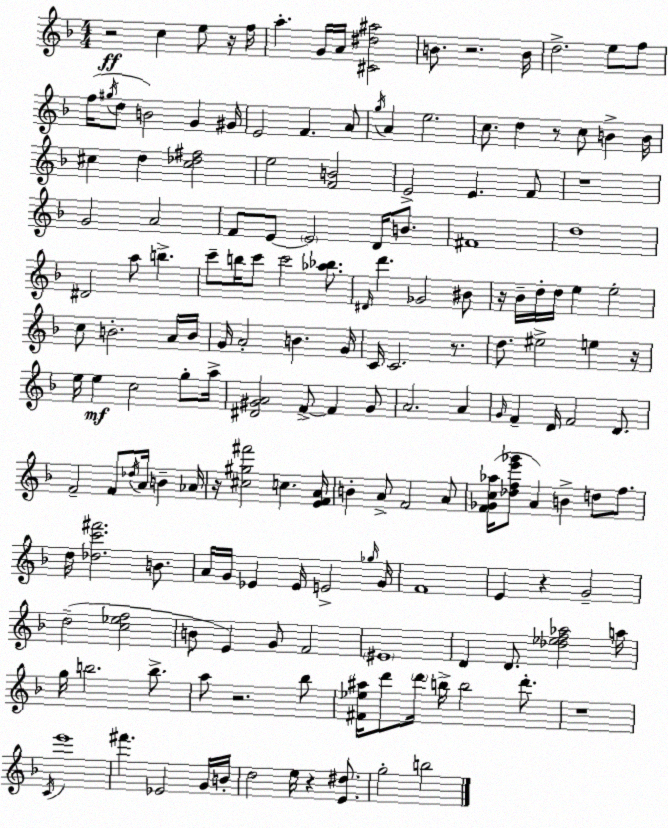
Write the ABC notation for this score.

X:1
T:
M:4/4
L:1/8
K:Dm
!ff!z4 c2 e z/2 f/2 | .a3 G/2 A/2 [^C^d^a]4 | =B3/2 z6 =B/2 | !accent!d6 e f |
(f/2 {/^g/2} d =B4) =G2 ^G/2 | E4 F3 A | {/g/2} A2 e6 | c3/2 d2 z c !accent!=B2 =B/2 |
^c2 d2 [^c_d^f]4 | e4 [F=B]4 | !accent!E4 E3 F | z8 |
G4 A4 | F E- E4 D/2 =B3/2 | ^F8 | d8 |
^D4 a !accent!=b3 | !tenuto!c' =b/2 c' c'4 [_a_b]3/2 | {^D/2} =d'3 _G4 ^B | z/2 !tenuto!B/2 .d/2 d/2 e2 .e4 |
c .=B6 A/2 =B/2 | G/2 .A4 =B3 G/2 | C/2 C6 z3/2 | d3/2 !accent!^e4 =e2 z/2 |
e/2 !mf!e2 c4 .g !accent!a/2 | [^D^GA]4 !accent!F- F2 ^G | A6 A2 | {G/2} !tenuto!F2 D/2 F4 D3/2 |
!tenuto!F4 F {/_d/2} A/2 !tenuto!=B2 _A/2 | z/2 [^c^g^f']4 =c3 [E=FA]/2 | .=B2 !accent!A F4 A | ([F_Gc_a]/2 [_dfe'_g'] =A2) !accent!=B2 =d f3/2 |
d/2 [_dc'^f']6 =B3/2 | A/2 G/2 _E2 _E/2 !accent!=E4 {_g/2} =G/2 | F8 | E2 z2 !tenuto!G4 |
(!tenuto!d4 [c_ef]4 | =B E2) G F4 | ^E8 | D2 D3/2 [_d_ef_a]4 =a/2 |
g/2 =b6 !accent!=b3/2 | a z6 b | [^F_e^a]/2 d' d'/2 !accent!=b/2 =b4 .d'3/2 | z8 |
{/C/2} e'8 | ^f'3 _E4 G/2 .=B/2 | d4 e/2 z2 [E^d]3/2 | .g4 =b4 |]